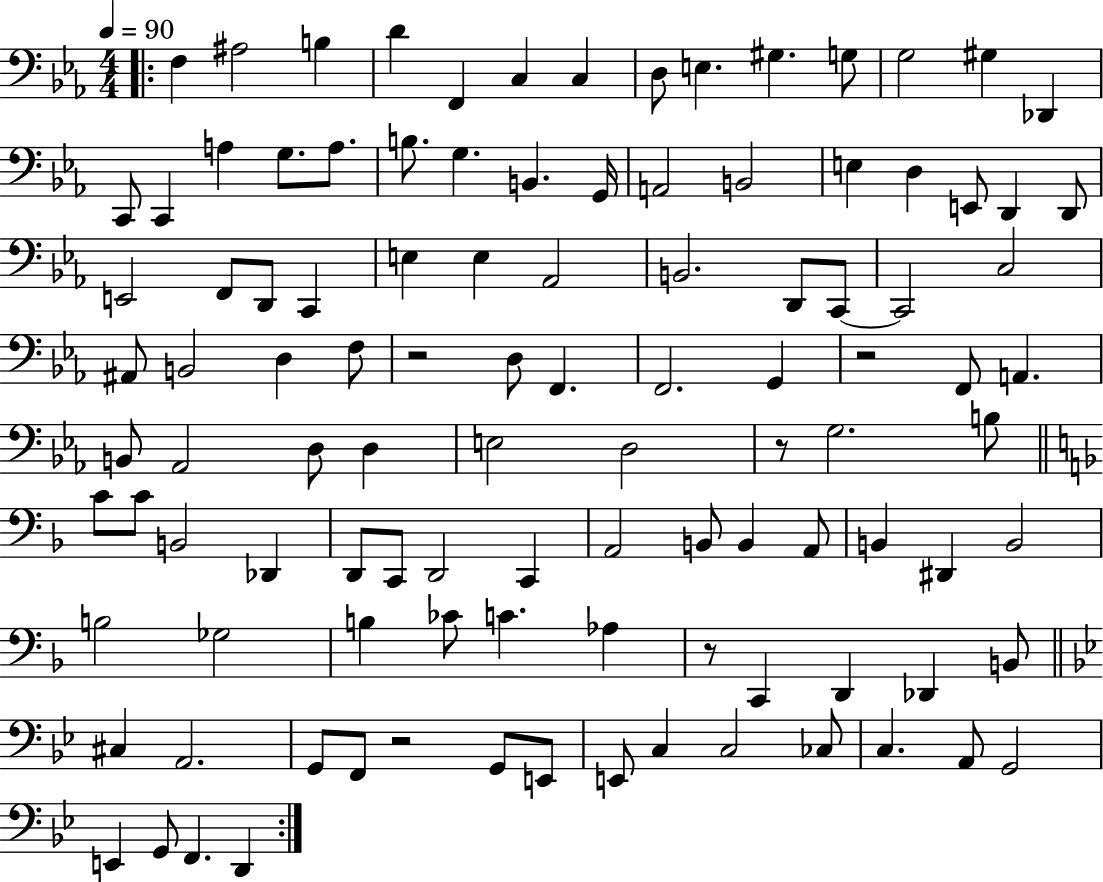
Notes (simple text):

F3/q A#3/h B3/q D4/q F2/q C3/q C3/q D3/e E3/q. G#3/q. G3/e G3/h G#3/q Db2/q C2/e C2/q A3/q G3/e. A3/e. B3/e. G3/q. B2/q. G2/s A2/h B2/h E3/q D3/q E2/e D2/q D2/e E2/h F2/e D2/e C2/q E3/q E3/q Ab2/h B2/h. D2/e C2/e C2/h C3/h A#2/e B2/h D3/q F3/e R/h D3/e F2/q. F2/h. G2/q R/h F2/e A2/q. B2/e Ab2/h D3/e D3/q E3/h D3/h R/e G3/h. B3/e C4/e C4/e B2/h Db2/q D2/e C2/e D2/h C2/q A2/h B2/e B2/q A2/e B2/q D#2/q B2/h B3/h Gb3/h B3/q Cb4/e C4/q. Ab3/q R/e C2/q D2/q Db2/q B2/e C#3/q A2/h. G2/e F2/e R/h G2/e E2/e E2/e C3/q C3/h Cb3/e C3/q. A2/e G2/h E2/q G2/e F2/q. D2/q